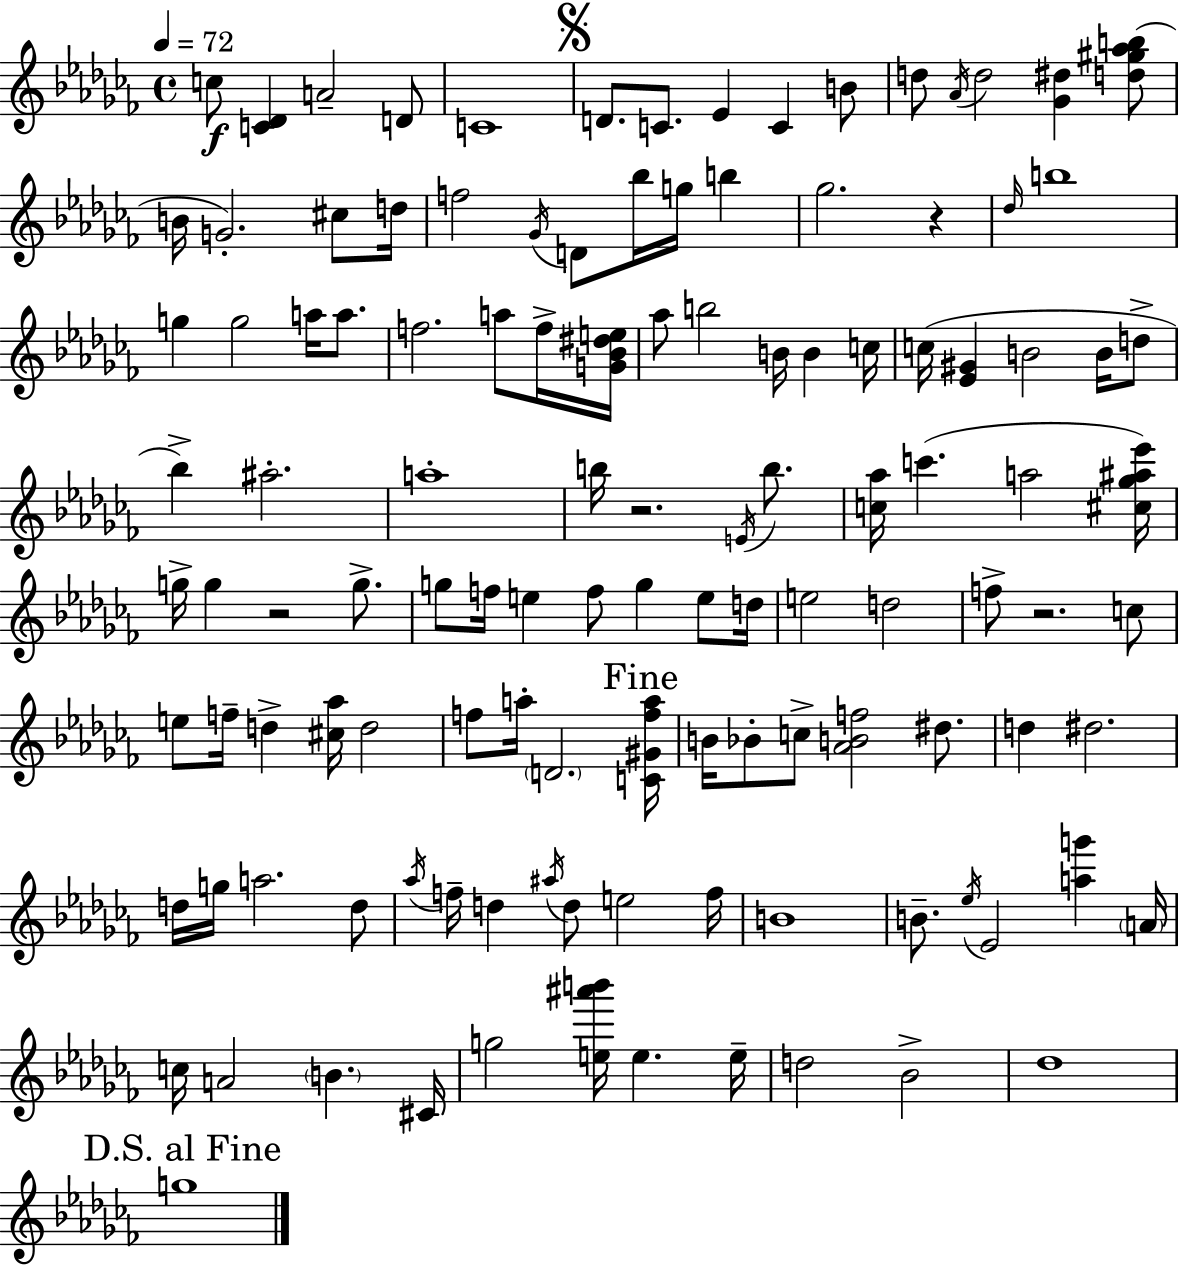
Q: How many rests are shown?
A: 4